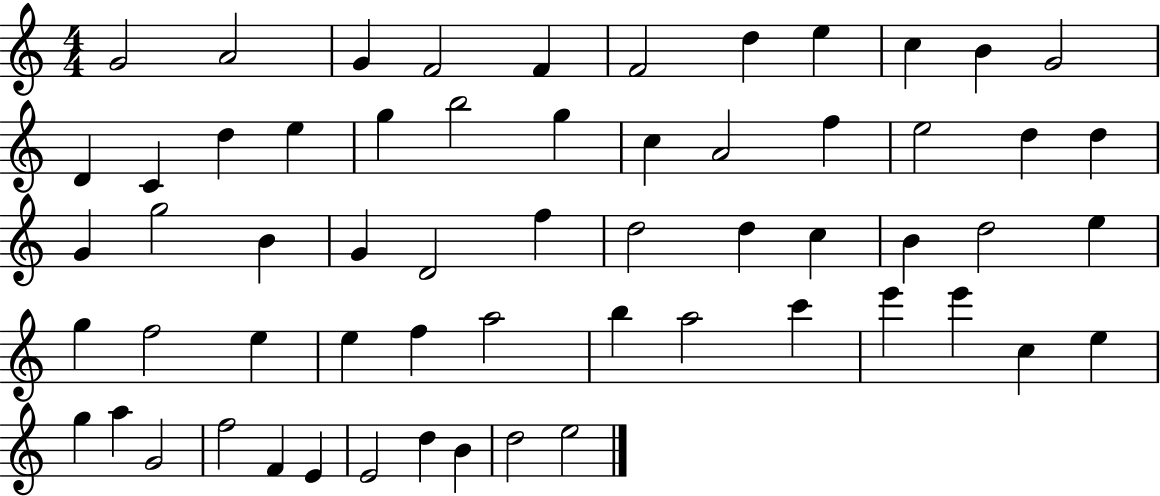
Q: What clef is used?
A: treble